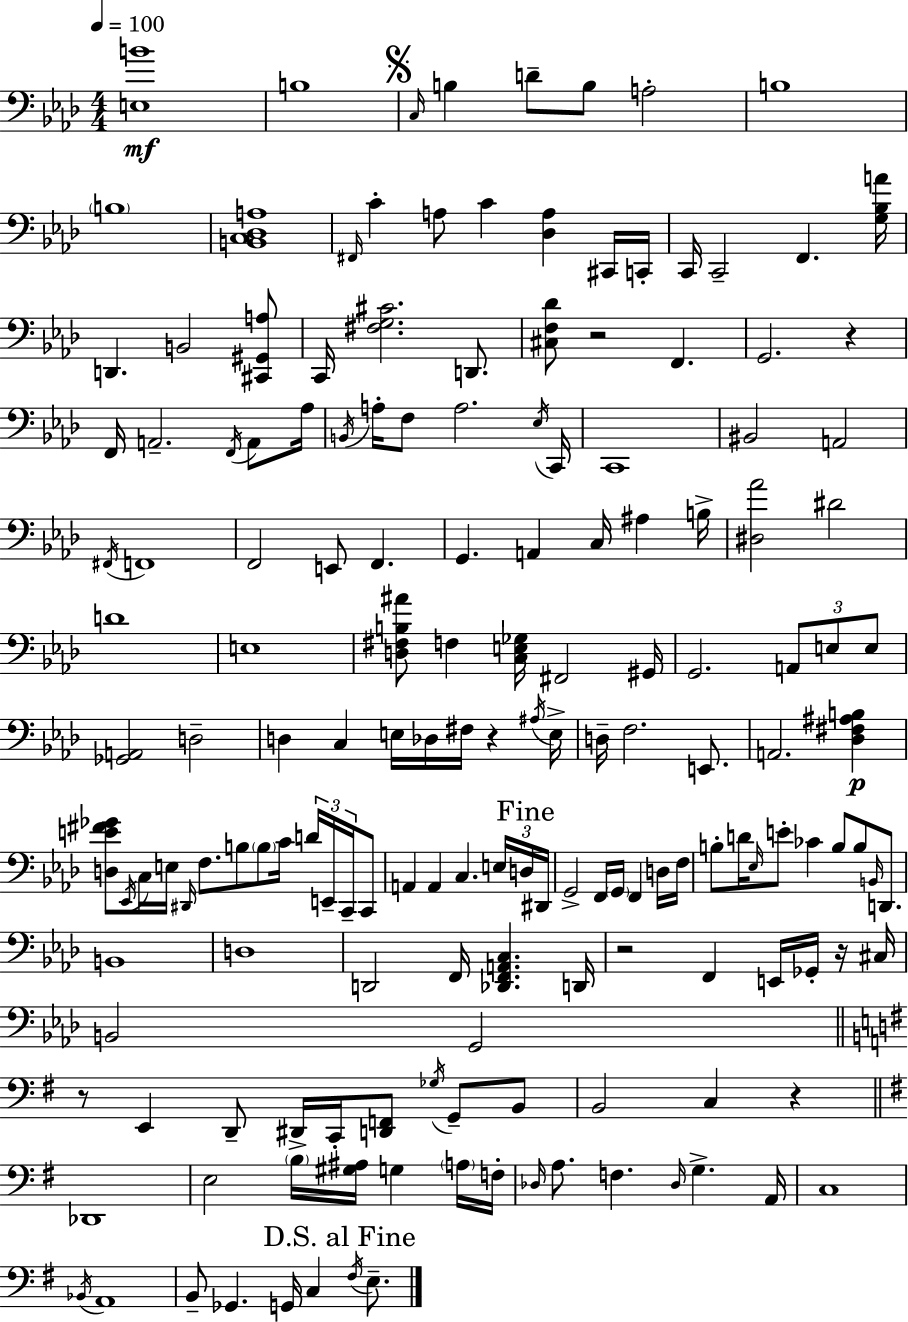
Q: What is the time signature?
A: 4/4